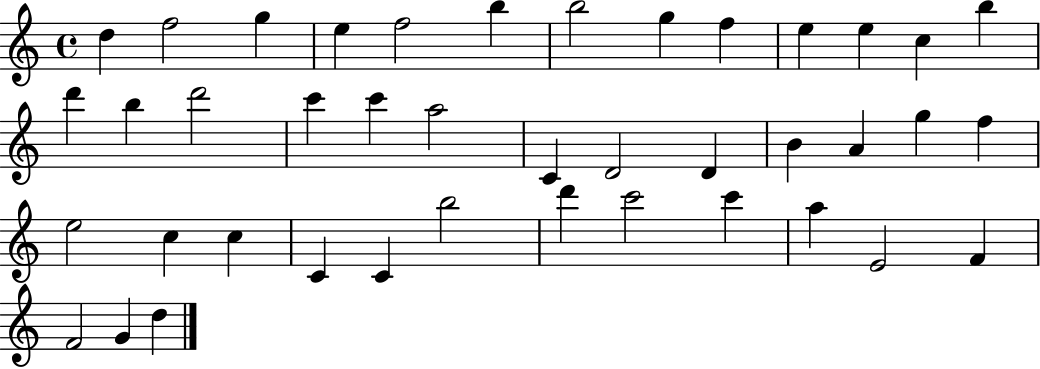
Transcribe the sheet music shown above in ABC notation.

X:1
T:
M:C
L:1/8
K:C
d2 f4 g2 | e2 f4 b2 | b4 g2 f2 | e2 e2 c2 b2 |
d'2 b2 d'4 | c'2 c'2 a4 | C2 D4 D2 | B2 A2 g2 f2 |
e4 c2 c2 | C2 C2 b4 | d'2 c'4 c'2 | a2 E4 F2 |
F4 G2 d2 |]